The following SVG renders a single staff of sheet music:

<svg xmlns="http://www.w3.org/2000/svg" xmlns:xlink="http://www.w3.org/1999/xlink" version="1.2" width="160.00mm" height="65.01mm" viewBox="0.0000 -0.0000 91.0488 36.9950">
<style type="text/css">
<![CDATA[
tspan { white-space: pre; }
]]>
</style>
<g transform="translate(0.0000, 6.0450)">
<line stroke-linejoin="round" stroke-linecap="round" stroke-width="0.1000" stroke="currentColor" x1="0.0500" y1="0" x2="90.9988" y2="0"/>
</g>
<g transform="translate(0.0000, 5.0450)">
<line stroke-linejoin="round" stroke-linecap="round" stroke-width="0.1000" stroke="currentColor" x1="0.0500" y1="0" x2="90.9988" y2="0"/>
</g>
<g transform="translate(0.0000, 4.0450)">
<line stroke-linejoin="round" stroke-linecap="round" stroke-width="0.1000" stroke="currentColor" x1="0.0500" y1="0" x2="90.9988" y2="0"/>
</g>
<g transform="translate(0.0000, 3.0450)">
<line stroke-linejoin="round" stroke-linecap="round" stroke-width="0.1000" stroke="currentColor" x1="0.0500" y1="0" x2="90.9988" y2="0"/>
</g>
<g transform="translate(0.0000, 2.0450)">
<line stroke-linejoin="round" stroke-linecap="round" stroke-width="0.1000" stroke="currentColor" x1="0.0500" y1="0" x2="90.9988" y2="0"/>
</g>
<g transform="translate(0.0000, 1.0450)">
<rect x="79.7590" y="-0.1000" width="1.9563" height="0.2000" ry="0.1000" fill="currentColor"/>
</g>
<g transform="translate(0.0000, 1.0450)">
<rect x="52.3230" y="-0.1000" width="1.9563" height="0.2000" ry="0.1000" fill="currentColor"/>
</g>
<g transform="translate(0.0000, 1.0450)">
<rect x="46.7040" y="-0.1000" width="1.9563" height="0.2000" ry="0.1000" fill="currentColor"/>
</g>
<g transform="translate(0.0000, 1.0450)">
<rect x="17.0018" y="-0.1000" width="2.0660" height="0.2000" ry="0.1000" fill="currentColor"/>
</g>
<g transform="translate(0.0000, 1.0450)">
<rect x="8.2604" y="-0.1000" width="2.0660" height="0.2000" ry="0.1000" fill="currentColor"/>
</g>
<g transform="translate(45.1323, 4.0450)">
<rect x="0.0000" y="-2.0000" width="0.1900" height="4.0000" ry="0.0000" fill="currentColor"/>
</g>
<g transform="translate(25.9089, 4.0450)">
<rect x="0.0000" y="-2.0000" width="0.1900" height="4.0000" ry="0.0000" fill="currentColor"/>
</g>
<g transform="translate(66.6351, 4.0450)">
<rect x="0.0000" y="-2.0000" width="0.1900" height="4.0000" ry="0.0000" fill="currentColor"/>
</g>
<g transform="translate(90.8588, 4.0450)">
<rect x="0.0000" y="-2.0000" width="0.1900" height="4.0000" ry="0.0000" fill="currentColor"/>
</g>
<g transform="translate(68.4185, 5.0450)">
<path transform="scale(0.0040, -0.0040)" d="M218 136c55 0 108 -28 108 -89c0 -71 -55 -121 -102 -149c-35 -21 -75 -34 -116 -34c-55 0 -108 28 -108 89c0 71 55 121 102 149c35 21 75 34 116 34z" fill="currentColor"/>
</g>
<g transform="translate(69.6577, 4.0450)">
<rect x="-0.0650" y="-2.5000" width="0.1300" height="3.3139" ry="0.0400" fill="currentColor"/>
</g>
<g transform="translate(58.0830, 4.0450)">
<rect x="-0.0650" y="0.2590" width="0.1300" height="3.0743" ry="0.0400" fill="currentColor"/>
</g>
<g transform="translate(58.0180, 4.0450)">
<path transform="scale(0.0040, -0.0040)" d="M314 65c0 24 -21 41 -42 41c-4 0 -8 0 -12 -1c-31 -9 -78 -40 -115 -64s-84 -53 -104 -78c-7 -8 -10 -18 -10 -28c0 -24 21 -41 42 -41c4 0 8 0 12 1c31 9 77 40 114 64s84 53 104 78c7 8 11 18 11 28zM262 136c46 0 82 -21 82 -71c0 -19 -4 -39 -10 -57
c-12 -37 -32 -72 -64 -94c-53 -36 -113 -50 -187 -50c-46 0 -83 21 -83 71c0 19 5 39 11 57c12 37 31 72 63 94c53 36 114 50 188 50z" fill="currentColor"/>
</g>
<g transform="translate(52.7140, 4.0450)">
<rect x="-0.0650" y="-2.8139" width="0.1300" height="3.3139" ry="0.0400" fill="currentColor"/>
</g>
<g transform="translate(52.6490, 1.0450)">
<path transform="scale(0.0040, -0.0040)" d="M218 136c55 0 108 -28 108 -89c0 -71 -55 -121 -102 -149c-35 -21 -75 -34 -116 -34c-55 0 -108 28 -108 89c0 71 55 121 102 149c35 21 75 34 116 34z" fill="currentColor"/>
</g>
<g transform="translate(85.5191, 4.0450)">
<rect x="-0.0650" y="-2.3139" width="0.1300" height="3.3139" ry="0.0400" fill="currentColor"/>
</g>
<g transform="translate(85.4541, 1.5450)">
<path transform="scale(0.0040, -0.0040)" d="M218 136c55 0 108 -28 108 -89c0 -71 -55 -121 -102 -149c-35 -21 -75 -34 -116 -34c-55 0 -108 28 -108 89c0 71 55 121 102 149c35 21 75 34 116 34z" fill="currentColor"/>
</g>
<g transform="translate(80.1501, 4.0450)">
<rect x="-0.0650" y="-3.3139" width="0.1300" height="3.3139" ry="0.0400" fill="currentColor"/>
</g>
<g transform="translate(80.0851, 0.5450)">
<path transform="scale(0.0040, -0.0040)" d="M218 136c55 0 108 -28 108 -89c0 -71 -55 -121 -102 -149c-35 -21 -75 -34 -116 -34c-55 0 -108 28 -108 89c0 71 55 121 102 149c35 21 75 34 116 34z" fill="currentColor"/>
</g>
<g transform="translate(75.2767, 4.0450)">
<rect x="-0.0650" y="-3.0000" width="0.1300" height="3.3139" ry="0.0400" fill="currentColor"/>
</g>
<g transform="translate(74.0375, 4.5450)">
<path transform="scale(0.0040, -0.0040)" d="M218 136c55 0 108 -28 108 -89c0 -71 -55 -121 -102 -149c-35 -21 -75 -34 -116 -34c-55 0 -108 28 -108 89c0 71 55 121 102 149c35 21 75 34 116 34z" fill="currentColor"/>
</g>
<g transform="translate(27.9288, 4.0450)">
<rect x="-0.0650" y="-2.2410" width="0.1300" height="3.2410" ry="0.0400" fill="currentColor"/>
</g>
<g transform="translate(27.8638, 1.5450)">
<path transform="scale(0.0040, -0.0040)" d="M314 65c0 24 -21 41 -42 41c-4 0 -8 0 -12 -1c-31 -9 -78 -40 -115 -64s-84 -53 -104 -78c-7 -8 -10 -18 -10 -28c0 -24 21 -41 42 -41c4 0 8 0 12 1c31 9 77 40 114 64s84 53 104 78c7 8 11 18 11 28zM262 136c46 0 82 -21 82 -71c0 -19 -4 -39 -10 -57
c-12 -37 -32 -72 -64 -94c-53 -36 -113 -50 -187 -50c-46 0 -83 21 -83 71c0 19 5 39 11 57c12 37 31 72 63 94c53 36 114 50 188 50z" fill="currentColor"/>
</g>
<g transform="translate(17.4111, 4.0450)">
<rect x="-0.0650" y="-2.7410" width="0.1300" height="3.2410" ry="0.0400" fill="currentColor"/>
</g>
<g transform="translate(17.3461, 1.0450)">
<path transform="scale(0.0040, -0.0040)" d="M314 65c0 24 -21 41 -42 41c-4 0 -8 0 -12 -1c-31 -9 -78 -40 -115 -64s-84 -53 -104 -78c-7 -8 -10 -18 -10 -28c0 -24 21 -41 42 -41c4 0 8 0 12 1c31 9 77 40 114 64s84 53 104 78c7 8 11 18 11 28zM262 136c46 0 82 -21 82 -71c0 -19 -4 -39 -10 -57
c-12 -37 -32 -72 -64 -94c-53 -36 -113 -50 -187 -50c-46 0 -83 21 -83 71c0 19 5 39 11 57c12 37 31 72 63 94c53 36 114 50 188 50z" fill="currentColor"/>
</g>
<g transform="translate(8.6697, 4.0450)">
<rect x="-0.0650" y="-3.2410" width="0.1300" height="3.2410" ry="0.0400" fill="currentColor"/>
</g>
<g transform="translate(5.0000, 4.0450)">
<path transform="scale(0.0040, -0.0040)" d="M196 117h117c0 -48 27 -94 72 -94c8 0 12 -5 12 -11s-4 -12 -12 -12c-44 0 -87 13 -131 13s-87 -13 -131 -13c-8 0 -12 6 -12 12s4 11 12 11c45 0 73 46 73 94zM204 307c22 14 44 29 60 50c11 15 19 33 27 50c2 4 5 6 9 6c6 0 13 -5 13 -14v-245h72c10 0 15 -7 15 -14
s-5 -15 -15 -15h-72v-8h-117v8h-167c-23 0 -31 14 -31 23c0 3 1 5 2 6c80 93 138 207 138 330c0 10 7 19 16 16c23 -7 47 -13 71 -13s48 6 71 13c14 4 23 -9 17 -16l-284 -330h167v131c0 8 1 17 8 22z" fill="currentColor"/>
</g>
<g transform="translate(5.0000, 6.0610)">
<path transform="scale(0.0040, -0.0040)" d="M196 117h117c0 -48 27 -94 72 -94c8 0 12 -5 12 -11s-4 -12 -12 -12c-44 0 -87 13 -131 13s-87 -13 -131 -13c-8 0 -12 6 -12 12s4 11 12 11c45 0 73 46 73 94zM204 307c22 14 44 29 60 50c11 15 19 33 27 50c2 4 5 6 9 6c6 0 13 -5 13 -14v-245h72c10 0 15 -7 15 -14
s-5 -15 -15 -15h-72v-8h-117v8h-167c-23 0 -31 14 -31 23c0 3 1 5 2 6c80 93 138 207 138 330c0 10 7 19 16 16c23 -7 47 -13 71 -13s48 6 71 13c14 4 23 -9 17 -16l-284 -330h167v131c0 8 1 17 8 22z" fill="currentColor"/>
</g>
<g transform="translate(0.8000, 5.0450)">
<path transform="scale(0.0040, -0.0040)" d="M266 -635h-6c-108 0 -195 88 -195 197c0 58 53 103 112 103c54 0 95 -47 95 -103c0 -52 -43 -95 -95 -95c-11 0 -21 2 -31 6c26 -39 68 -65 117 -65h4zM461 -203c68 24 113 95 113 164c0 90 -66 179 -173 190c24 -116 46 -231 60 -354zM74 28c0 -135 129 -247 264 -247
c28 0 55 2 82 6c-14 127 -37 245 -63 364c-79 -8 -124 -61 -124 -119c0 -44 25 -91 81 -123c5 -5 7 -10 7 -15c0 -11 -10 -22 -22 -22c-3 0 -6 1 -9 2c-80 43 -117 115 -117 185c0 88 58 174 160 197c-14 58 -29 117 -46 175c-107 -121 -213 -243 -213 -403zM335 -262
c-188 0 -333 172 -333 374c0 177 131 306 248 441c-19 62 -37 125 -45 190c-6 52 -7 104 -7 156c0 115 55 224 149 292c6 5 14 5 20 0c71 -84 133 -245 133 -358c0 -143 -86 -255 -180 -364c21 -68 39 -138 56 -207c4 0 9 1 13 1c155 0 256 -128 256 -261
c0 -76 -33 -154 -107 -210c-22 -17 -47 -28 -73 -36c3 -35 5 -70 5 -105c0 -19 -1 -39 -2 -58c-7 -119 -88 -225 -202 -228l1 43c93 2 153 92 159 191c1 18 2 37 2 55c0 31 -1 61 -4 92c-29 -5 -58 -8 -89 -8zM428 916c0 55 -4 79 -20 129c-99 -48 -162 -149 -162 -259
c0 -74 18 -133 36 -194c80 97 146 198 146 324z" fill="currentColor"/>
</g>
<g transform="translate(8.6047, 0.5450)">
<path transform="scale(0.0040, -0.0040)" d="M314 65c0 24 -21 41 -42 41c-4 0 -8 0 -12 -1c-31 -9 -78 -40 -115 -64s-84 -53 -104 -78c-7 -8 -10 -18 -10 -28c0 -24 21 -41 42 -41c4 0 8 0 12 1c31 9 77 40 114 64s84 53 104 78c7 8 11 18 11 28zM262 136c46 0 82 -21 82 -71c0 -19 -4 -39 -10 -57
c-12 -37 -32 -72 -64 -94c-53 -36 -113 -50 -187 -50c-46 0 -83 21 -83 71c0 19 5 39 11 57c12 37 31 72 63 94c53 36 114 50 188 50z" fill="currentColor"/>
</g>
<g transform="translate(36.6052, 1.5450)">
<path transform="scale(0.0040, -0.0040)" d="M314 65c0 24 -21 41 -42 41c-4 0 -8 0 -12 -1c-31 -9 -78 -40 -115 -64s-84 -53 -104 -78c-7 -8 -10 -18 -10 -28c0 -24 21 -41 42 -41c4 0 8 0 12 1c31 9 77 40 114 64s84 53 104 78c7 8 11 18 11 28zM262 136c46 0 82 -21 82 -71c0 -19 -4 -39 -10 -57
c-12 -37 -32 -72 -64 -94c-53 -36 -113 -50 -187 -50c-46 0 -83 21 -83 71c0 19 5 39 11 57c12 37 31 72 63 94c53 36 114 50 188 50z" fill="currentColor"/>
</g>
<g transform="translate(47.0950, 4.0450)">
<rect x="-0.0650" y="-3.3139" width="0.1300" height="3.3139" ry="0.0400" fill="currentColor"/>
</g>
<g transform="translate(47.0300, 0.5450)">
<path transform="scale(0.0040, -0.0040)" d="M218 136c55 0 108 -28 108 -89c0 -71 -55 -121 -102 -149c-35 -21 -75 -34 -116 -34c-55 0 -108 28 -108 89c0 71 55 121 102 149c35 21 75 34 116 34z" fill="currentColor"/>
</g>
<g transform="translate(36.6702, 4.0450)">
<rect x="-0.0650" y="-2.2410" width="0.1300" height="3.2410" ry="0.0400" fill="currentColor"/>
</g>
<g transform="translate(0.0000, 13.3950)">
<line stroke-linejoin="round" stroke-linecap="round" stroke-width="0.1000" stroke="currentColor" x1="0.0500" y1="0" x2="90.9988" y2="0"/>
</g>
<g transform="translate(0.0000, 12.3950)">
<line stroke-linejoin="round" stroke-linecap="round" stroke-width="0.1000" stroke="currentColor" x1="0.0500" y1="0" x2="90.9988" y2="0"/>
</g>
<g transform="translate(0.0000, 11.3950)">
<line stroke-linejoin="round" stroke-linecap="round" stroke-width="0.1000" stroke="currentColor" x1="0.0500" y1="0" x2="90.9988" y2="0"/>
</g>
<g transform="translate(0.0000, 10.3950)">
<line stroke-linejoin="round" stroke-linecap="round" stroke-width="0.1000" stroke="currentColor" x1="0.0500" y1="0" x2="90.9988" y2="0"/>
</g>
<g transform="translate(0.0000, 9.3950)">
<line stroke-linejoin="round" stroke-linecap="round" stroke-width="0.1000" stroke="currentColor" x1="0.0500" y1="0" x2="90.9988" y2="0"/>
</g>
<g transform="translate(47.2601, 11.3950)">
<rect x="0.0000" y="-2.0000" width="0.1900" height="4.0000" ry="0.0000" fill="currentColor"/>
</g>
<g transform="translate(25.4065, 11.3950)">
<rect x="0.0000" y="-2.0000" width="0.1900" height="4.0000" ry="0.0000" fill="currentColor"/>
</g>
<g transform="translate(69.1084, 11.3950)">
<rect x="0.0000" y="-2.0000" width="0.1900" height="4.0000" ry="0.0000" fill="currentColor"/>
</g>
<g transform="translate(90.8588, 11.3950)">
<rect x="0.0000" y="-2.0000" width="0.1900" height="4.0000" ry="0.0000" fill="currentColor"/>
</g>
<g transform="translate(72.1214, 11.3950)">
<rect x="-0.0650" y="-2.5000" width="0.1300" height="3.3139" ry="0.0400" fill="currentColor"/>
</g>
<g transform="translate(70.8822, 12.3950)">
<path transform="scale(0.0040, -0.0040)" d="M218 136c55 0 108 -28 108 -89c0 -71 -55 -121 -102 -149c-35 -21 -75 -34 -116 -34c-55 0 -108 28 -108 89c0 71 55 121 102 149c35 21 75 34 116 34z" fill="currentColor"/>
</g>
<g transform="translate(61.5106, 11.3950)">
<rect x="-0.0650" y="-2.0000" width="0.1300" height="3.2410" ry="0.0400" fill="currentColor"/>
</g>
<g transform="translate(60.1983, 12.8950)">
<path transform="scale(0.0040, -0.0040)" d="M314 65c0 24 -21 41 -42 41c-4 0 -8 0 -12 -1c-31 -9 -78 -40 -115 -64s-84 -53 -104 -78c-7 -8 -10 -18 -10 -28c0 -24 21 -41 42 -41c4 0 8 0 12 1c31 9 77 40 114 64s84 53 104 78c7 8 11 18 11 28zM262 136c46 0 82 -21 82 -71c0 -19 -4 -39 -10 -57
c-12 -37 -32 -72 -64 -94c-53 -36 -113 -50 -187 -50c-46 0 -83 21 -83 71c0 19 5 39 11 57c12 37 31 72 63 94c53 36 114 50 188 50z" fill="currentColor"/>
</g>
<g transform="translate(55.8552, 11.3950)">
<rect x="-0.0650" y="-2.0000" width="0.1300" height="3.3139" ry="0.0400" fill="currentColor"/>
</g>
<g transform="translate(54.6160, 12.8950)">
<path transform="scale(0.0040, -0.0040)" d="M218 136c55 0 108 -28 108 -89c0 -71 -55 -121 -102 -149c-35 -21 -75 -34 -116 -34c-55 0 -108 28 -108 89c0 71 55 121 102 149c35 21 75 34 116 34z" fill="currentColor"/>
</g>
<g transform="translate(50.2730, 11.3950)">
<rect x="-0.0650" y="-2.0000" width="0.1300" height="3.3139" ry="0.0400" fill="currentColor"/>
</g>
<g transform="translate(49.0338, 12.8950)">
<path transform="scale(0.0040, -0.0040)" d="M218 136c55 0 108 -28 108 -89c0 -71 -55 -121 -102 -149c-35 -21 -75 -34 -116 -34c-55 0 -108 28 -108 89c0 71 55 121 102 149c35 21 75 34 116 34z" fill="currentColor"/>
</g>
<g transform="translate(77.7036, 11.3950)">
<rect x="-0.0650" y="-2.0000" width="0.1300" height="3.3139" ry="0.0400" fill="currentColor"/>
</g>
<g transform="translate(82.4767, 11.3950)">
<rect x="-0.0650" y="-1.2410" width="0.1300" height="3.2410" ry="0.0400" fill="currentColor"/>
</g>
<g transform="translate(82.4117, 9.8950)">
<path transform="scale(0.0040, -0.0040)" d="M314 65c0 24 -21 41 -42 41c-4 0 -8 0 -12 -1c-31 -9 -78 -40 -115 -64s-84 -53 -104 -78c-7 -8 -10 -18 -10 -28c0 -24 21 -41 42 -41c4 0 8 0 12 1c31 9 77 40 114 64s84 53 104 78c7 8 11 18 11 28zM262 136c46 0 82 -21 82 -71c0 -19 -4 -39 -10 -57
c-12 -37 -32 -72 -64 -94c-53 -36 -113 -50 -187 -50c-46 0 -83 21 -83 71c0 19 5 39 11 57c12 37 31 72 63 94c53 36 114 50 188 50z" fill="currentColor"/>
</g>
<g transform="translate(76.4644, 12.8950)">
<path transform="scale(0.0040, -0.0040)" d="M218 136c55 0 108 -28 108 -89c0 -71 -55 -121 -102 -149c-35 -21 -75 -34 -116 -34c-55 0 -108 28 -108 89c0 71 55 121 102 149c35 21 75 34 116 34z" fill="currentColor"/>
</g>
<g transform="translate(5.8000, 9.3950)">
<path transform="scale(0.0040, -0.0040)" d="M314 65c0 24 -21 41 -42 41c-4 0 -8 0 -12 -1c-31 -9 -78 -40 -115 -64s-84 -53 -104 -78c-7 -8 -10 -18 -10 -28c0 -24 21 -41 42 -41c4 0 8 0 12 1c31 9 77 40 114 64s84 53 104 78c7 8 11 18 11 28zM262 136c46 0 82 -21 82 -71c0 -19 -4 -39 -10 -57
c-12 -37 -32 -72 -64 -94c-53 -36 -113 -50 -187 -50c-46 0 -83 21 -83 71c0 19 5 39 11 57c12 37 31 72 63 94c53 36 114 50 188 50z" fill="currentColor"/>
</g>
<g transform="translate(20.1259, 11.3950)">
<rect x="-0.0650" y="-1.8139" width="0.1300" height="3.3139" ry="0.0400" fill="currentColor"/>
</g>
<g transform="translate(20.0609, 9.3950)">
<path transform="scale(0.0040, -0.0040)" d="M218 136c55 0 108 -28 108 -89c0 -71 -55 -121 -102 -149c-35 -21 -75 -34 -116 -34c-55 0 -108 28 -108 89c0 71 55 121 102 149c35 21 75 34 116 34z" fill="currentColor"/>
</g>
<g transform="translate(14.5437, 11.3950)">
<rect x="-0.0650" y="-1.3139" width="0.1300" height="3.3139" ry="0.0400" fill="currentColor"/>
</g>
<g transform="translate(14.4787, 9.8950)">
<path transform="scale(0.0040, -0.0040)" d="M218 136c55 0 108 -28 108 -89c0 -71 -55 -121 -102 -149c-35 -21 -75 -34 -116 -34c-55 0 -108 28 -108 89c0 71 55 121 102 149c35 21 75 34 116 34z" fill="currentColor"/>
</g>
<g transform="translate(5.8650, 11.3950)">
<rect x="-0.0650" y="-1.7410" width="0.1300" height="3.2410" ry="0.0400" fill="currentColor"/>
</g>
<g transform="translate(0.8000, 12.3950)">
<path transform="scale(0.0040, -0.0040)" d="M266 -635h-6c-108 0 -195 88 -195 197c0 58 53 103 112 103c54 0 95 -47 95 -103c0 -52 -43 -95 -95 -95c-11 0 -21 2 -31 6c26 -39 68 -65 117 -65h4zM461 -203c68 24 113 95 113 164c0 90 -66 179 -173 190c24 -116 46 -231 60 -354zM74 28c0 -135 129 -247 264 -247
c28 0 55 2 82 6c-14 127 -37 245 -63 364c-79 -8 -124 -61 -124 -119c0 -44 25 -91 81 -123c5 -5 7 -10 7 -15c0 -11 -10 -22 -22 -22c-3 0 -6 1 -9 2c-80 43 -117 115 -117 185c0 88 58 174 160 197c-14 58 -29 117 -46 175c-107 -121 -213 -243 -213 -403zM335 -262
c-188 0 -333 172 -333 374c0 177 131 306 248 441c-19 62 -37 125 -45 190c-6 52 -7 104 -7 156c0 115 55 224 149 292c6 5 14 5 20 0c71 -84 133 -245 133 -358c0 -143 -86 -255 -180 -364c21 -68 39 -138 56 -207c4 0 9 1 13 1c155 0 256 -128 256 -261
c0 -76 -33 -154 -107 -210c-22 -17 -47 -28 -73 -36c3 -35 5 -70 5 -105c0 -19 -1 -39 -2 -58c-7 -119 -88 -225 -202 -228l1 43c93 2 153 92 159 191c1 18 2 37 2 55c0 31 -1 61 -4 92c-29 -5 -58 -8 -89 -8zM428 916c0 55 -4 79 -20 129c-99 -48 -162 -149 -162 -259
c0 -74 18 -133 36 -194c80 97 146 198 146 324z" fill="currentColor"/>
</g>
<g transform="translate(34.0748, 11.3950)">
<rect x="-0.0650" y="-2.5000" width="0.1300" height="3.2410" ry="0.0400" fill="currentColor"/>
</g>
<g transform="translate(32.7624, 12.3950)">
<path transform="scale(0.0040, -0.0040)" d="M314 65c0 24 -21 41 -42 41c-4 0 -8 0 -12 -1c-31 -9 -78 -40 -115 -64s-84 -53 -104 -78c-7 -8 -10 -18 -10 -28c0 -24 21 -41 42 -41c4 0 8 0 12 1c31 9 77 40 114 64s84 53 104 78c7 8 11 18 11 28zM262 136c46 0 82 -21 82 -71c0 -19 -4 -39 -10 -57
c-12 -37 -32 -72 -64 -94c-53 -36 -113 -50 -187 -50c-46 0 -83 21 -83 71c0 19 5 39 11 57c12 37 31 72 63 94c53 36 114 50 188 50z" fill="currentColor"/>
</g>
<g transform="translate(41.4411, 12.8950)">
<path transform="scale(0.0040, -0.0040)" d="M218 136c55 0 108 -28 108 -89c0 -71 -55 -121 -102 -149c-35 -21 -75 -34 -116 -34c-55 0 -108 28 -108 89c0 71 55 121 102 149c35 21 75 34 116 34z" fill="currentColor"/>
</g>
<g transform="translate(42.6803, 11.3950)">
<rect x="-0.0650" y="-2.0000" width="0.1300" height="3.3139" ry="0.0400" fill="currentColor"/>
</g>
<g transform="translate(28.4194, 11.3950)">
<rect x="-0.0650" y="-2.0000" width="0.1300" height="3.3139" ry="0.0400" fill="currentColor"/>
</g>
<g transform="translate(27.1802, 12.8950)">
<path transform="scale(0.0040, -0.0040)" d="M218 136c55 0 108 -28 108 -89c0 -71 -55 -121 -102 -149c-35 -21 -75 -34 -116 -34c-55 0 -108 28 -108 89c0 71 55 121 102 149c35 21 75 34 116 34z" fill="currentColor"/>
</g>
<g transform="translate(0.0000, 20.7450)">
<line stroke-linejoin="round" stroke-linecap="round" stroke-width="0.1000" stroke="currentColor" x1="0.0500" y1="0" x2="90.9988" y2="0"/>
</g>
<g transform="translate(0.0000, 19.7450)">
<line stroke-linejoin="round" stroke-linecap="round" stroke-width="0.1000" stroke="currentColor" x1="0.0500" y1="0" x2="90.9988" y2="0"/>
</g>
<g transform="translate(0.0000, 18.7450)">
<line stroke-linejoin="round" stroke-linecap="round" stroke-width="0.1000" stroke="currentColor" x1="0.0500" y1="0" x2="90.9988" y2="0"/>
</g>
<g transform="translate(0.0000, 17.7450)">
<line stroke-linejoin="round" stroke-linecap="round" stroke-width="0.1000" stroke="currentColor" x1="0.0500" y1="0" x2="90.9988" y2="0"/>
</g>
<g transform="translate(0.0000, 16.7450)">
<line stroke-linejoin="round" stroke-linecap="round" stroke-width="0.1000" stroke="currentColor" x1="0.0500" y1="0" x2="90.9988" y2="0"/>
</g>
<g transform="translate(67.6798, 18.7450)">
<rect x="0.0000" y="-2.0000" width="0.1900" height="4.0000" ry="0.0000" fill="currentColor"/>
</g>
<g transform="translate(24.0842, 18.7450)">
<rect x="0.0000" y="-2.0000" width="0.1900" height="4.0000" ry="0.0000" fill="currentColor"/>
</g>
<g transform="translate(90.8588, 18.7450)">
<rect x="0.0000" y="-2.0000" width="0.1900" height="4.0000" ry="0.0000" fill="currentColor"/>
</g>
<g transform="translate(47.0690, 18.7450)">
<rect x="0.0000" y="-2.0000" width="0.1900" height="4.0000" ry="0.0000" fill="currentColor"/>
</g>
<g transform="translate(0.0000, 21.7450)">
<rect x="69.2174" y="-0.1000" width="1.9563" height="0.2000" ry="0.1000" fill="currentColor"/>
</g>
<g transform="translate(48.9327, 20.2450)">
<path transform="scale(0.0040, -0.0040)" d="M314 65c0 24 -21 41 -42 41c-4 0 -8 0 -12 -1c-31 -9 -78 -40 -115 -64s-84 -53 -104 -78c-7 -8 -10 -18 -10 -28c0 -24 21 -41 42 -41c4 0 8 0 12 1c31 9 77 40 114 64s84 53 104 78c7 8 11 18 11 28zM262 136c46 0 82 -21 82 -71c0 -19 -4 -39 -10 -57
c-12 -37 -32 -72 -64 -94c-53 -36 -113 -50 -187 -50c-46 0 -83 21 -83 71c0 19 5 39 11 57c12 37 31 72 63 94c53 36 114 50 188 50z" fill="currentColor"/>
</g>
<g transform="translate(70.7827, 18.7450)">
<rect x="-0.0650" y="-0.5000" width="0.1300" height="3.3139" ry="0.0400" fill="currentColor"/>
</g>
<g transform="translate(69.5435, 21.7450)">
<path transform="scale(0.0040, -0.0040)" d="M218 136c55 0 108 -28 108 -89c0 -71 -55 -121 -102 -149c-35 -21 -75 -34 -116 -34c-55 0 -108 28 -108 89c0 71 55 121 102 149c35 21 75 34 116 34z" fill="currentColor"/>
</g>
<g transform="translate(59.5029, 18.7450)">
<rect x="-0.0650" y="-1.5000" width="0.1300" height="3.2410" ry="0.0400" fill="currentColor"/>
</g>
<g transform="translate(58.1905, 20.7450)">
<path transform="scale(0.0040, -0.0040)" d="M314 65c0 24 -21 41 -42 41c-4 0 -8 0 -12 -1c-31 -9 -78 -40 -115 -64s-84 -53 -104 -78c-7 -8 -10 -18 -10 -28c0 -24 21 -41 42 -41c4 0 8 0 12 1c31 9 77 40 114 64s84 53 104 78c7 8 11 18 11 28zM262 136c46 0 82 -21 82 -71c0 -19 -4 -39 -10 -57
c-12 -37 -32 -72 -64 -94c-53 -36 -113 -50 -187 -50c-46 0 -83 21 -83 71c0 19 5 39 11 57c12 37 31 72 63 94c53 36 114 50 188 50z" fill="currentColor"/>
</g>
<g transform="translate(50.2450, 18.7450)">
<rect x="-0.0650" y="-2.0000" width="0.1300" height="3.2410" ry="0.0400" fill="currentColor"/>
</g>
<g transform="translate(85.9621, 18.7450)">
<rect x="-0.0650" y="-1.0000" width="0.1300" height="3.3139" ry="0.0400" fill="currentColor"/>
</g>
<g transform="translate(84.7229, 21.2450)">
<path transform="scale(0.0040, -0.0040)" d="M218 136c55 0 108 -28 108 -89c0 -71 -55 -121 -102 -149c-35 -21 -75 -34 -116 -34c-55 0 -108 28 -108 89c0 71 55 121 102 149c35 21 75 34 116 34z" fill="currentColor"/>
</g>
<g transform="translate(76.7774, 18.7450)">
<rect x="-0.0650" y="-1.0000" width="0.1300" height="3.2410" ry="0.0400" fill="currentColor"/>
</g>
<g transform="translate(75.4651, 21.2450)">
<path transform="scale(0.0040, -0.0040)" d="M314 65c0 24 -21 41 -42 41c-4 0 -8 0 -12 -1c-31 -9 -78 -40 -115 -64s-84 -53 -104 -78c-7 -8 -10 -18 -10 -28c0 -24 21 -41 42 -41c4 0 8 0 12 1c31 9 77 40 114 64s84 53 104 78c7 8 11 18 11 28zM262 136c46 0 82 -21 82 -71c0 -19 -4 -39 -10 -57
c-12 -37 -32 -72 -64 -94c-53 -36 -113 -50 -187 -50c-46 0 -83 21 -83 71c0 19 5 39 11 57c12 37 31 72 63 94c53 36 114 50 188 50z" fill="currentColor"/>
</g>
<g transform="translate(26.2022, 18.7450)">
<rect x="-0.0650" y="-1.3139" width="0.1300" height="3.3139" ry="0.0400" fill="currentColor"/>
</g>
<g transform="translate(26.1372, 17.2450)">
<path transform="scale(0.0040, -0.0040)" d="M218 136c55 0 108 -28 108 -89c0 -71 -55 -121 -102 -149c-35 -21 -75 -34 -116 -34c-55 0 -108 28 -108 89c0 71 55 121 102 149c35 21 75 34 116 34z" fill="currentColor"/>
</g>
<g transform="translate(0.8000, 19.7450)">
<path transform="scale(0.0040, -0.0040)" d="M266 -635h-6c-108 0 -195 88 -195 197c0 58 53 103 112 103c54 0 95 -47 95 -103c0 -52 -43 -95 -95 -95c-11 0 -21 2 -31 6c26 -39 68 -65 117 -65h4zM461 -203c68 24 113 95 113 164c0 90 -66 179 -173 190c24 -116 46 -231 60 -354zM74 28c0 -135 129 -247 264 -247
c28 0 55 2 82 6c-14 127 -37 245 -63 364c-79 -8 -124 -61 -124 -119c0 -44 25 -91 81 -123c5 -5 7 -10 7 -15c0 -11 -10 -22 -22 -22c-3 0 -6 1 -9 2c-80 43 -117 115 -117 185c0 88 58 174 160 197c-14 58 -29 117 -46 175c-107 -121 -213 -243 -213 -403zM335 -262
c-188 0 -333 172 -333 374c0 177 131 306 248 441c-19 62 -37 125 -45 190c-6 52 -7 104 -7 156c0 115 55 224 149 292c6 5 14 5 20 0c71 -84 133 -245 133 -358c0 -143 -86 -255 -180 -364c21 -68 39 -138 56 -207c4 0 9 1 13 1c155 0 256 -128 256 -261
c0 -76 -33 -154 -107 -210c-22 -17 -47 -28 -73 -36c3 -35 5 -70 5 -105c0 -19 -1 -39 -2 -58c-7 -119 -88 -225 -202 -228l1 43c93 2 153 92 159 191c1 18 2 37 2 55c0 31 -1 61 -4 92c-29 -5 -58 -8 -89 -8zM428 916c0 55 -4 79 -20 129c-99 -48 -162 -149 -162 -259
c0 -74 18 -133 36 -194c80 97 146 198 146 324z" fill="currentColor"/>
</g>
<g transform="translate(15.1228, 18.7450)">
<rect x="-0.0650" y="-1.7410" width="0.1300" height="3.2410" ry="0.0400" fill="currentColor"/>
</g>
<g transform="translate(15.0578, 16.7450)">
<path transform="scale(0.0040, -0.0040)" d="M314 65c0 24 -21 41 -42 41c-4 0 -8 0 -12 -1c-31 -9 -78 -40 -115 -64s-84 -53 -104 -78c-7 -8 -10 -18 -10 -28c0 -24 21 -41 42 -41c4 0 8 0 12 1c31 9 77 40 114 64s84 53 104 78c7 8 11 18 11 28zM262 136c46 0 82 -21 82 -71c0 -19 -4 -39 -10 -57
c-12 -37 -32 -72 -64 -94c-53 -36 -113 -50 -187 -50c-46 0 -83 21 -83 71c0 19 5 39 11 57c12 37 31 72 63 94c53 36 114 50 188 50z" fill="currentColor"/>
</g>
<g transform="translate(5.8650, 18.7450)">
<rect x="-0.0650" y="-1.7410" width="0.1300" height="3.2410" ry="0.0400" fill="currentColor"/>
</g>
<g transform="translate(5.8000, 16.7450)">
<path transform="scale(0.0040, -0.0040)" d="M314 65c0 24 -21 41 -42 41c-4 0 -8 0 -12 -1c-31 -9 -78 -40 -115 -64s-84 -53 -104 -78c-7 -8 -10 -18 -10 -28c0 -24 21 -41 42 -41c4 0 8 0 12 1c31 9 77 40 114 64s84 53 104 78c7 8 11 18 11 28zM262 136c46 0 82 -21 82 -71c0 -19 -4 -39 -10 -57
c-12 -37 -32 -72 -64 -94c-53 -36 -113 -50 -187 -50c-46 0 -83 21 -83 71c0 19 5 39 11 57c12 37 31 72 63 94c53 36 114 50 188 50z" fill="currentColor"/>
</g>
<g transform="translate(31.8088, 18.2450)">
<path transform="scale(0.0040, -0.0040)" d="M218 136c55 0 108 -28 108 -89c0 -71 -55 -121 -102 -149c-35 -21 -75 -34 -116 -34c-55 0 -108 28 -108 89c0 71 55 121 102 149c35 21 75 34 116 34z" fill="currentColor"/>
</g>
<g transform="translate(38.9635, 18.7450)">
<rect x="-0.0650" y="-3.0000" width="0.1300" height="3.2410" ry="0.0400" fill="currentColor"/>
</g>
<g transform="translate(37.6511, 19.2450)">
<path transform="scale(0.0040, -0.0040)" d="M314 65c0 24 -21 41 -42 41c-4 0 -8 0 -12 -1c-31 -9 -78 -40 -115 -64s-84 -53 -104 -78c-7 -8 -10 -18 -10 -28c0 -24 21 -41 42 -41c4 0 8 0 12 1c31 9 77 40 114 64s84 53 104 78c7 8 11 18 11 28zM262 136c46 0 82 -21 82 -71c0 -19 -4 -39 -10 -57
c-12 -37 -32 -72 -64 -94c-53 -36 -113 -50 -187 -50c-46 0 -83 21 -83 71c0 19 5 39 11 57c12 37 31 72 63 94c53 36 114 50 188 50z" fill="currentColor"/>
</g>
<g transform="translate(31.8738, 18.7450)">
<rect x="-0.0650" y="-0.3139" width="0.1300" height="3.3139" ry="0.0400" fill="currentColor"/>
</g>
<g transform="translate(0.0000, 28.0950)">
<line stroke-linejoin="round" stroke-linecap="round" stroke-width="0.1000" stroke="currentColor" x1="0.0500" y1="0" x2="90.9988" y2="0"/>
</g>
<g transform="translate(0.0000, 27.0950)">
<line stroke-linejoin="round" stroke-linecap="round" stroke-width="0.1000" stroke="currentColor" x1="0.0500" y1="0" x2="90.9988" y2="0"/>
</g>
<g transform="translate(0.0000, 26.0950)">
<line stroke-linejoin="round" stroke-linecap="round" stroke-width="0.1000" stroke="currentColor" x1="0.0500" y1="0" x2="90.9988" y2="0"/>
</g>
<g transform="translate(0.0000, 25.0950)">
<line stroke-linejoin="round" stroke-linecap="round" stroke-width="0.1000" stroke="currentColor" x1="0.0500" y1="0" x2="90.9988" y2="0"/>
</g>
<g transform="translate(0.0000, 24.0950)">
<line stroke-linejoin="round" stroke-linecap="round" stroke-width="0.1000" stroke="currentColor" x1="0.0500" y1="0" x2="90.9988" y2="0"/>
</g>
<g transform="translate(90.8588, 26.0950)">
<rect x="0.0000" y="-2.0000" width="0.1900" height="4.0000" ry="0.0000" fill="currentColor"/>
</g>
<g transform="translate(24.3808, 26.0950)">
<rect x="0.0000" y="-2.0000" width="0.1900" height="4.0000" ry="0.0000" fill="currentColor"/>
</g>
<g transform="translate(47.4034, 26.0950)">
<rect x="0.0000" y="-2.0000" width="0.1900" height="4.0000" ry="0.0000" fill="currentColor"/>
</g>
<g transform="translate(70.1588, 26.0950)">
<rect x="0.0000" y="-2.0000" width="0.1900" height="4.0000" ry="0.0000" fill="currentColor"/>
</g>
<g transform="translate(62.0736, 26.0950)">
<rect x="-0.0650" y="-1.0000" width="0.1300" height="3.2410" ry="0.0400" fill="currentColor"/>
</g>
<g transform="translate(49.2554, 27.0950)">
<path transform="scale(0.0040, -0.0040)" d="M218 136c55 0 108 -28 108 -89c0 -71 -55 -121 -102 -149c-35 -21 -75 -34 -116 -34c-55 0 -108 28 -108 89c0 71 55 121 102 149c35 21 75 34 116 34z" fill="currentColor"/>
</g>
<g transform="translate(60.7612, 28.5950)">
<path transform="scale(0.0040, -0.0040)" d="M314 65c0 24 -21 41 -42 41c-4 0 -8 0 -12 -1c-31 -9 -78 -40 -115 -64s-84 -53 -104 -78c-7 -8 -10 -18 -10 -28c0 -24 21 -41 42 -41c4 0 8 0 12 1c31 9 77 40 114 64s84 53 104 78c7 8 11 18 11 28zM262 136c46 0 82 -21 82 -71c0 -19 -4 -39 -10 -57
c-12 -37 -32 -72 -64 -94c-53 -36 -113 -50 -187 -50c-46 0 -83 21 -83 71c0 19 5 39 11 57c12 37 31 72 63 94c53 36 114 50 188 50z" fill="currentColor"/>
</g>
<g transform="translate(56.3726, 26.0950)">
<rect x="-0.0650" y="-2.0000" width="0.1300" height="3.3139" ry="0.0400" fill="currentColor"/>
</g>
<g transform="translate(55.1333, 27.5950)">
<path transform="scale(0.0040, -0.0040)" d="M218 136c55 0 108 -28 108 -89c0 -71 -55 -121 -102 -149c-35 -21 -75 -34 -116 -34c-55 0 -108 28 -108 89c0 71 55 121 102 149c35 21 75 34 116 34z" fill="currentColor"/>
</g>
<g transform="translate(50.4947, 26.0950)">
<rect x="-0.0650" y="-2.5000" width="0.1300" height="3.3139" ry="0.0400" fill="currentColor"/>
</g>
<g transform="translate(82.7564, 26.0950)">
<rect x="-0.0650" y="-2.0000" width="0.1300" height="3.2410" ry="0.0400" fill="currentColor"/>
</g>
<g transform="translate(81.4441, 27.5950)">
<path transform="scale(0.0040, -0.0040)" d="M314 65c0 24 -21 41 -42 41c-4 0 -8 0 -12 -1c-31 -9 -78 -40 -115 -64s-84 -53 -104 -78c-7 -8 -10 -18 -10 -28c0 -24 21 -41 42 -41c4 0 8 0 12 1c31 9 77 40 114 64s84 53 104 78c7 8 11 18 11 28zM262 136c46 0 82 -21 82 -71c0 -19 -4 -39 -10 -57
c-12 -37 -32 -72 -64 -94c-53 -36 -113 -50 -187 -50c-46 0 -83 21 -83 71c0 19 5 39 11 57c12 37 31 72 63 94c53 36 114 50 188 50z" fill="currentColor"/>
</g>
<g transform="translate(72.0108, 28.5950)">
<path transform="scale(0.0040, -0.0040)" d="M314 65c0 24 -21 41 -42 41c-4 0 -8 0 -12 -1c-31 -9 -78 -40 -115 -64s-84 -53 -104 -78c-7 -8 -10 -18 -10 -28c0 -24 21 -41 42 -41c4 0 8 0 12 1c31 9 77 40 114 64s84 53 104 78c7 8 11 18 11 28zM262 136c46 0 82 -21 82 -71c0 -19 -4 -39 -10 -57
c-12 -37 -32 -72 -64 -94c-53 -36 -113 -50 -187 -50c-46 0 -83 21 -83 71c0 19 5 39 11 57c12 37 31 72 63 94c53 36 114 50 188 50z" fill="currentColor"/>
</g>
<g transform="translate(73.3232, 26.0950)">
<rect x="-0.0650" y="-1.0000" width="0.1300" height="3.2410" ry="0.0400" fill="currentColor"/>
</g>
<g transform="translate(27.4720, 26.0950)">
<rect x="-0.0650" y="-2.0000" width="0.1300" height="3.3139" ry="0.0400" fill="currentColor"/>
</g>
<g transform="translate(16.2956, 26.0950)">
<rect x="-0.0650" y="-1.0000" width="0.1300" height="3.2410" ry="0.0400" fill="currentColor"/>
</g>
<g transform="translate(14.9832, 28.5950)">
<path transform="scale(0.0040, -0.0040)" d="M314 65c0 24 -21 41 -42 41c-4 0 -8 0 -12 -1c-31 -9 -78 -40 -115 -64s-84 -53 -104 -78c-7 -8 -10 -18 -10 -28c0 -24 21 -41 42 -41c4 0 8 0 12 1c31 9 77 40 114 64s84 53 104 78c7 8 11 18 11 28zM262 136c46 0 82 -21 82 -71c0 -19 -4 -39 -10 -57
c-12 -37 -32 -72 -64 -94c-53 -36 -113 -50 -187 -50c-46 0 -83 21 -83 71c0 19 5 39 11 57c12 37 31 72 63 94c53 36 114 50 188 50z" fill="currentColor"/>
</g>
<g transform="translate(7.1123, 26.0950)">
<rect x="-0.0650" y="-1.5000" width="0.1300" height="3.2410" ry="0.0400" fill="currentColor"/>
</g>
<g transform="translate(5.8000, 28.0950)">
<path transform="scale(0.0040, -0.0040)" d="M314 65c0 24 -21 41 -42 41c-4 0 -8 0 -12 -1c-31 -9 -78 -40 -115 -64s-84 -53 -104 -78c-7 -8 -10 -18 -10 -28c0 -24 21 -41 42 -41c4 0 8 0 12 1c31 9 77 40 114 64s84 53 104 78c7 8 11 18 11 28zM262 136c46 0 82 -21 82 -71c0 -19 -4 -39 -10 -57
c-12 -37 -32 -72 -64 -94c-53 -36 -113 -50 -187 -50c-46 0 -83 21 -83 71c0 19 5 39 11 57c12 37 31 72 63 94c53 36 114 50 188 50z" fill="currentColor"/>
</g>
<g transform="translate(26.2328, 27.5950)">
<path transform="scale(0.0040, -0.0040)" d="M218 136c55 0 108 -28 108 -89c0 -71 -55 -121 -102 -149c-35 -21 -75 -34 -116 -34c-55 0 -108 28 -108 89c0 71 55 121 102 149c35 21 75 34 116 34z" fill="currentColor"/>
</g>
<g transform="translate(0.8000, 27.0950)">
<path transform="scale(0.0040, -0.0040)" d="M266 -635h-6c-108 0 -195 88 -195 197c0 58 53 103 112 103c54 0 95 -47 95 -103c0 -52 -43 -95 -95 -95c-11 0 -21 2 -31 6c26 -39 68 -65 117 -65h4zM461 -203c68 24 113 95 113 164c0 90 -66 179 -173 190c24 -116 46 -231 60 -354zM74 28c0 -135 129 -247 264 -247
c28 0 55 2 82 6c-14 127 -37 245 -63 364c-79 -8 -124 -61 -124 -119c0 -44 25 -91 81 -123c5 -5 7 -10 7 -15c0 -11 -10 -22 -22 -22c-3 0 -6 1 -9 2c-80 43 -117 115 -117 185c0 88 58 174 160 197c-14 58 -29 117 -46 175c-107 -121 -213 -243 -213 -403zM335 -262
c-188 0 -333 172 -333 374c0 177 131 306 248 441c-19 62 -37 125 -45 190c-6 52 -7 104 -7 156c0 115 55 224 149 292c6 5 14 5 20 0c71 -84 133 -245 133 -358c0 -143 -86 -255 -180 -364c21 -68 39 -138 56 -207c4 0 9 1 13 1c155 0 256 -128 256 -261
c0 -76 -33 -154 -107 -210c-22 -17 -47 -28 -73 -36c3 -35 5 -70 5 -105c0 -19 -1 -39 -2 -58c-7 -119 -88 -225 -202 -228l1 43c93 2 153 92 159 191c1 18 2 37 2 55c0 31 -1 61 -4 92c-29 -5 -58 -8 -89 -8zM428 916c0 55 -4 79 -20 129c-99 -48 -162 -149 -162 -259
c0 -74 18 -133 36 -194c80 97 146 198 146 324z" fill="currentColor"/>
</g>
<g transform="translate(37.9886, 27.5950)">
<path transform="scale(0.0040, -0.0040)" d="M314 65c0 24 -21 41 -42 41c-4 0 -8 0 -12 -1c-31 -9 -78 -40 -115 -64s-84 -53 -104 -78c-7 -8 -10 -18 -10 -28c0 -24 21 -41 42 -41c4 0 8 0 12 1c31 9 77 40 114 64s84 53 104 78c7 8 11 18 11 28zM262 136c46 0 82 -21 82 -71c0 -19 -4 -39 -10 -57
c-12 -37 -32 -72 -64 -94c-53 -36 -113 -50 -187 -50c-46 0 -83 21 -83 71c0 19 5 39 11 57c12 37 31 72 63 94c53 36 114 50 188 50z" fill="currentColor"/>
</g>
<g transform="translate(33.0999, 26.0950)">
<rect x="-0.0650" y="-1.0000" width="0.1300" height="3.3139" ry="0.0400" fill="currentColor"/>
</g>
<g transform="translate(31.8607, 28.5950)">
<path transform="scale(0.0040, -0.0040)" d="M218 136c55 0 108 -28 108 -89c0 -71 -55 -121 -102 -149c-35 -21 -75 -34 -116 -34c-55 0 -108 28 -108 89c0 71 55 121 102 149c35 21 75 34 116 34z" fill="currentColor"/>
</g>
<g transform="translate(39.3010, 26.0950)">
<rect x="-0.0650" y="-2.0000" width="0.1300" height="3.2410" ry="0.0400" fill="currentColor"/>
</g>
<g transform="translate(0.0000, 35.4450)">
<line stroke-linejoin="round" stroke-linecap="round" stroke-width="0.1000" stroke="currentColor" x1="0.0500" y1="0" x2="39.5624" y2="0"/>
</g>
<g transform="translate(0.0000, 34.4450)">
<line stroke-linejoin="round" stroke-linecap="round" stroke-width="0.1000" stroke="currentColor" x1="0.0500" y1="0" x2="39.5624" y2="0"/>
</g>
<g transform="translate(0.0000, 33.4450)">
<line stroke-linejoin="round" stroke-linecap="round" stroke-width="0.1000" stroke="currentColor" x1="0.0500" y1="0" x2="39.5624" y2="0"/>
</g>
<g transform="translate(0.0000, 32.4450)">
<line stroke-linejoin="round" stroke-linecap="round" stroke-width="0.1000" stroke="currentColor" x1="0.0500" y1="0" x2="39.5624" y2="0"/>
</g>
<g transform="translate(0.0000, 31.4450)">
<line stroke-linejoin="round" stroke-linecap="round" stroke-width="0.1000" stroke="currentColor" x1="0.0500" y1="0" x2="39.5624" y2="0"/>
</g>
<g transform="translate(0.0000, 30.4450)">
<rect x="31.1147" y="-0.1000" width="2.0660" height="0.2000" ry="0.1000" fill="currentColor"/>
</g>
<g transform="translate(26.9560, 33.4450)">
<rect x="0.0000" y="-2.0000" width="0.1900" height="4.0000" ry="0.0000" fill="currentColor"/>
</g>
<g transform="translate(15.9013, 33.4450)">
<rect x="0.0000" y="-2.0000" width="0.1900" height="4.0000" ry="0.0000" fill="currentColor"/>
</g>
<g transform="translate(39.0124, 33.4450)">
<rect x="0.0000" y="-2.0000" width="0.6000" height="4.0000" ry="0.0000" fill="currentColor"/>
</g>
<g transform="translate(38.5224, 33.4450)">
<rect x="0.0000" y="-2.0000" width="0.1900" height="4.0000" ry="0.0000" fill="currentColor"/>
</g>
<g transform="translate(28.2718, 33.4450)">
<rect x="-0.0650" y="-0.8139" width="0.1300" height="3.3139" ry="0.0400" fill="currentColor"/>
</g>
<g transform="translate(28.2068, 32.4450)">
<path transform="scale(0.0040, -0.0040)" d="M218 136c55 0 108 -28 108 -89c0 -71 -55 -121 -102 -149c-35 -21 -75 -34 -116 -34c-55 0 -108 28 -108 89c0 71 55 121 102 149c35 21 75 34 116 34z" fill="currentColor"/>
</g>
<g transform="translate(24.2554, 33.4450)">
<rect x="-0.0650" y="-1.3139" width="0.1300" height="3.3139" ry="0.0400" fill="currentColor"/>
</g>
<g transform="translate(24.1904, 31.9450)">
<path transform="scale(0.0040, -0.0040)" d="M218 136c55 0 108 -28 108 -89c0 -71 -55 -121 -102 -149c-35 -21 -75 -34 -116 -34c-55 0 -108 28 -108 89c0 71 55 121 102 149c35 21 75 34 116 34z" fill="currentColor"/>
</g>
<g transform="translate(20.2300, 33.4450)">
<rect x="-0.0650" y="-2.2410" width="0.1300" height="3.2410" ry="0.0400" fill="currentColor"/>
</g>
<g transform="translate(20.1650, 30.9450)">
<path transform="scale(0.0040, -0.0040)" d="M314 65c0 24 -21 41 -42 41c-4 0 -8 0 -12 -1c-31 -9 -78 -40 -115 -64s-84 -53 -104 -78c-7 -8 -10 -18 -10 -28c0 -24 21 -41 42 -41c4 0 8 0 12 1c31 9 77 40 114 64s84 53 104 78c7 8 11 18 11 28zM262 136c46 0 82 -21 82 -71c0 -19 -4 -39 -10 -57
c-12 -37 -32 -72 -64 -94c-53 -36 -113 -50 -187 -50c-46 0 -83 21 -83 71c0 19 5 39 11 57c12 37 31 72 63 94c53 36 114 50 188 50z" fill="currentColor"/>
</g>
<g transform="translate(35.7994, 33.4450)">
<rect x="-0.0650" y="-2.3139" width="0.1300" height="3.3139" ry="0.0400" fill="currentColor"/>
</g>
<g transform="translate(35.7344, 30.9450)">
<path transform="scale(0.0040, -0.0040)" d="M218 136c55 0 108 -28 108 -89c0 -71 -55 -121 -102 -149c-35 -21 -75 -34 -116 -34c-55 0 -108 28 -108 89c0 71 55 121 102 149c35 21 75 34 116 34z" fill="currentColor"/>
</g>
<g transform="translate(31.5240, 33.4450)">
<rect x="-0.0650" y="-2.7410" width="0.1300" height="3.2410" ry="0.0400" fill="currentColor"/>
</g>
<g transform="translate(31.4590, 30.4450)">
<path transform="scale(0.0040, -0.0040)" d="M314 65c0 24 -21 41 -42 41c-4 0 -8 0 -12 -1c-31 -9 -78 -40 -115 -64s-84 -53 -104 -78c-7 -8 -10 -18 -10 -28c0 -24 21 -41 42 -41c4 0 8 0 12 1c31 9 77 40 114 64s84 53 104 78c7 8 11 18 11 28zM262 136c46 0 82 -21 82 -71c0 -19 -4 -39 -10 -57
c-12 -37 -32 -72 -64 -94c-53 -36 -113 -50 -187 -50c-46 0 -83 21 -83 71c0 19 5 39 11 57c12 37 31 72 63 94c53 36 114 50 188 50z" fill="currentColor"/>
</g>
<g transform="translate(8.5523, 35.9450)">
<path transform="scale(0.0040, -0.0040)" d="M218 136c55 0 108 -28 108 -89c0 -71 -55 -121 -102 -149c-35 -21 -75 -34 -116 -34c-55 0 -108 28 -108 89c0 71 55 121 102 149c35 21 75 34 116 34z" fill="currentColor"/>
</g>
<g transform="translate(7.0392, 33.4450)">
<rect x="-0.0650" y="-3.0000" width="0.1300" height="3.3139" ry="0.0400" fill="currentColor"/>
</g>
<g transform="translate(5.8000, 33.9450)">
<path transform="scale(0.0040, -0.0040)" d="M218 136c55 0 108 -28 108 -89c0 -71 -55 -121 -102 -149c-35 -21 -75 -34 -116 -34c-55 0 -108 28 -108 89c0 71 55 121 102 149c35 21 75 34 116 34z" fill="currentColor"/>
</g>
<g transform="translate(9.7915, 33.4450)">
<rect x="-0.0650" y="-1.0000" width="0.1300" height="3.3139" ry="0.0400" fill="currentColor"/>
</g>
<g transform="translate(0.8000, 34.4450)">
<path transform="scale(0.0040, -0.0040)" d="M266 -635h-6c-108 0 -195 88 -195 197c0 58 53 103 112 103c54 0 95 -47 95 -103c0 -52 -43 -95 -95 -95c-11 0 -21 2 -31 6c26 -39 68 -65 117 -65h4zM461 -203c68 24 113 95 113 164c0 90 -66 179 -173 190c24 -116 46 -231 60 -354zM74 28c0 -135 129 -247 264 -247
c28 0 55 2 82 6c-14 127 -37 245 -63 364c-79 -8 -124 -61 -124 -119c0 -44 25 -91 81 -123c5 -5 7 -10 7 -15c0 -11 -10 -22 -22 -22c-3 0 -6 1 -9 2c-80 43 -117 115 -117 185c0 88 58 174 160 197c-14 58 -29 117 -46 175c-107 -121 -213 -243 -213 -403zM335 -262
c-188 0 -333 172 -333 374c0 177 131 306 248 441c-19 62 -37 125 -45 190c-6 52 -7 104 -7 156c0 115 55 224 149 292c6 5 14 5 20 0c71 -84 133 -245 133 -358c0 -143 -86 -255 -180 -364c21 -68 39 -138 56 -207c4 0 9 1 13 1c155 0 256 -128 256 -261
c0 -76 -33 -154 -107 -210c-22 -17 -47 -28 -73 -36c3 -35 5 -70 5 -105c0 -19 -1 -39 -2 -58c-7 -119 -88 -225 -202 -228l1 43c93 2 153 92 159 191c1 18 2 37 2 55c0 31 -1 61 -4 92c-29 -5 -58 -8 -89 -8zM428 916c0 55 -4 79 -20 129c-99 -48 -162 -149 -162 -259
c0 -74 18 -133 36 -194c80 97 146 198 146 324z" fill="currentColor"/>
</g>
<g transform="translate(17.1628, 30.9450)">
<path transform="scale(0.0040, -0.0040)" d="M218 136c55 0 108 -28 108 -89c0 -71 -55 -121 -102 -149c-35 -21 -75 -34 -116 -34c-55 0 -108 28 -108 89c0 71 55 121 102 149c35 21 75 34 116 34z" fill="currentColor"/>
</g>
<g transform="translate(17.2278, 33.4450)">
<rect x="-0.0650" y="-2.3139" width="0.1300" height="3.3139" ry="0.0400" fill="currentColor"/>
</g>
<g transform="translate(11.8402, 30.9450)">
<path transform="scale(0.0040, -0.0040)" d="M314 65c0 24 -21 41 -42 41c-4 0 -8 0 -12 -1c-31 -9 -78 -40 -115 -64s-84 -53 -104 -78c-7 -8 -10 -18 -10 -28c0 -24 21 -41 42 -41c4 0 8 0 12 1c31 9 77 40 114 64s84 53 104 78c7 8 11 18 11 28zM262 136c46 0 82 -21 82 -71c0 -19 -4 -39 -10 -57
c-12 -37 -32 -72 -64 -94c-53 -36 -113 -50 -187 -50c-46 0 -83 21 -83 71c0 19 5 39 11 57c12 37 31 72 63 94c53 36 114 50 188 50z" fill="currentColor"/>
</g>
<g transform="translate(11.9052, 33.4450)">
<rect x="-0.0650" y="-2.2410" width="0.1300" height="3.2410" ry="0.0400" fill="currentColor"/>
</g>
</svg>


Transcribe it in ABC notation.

X:1
T:
M:4/4
L:1/8
K:C
b4 a4 | g4 g4 | b2 a2 B4 | G2 A2 b2 g2 |
f4 e2 f2 | F2 G4 F2 | F2 F2 F4 | G2 F2 e4 |
f4 f4 | e2 c2 A4 | F4 E4 | C2 D4 D2 |
E4 D4 | F2 D2 F4 | G2 F2 D4 | D4 F4 |
A2 D2 g4 | g2 g4 e2 | d2 a4 g2 |]